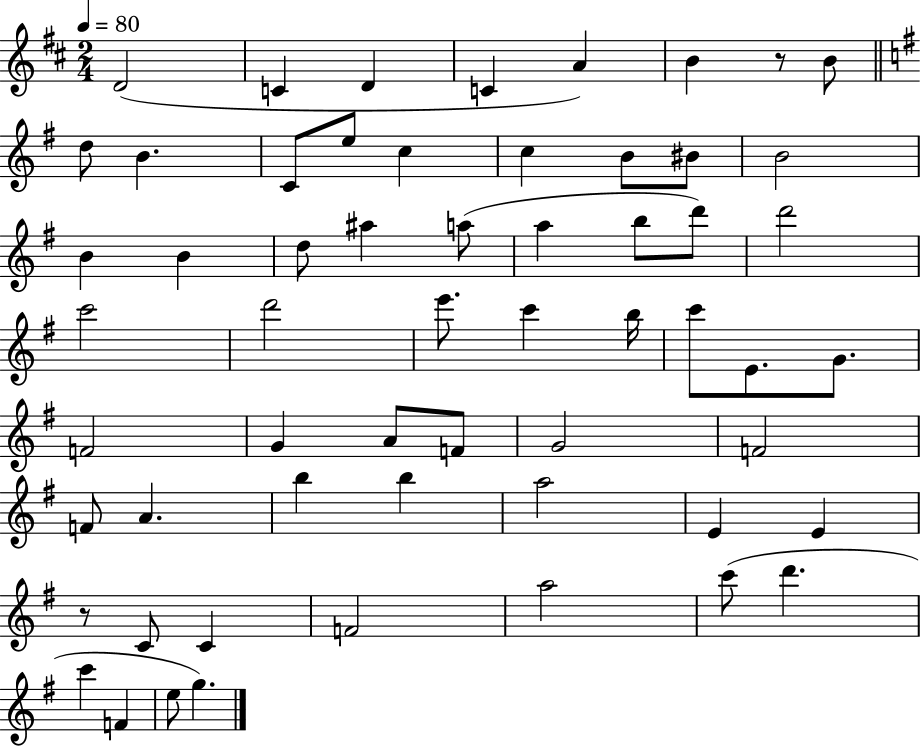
X:1
T:
M:2/4
L:1/8
Q:1/4=80
K:D
(D4 | =C2 D2 | =C2 A2) | B2 z B ||
K:G
d B3 | C e c2 | c2 B ^B | B4 |
B2 B2 | d ^a2 (=a | a2 b d') | d'4 |
c'4 | d'4 | e'3/2 c'2 b/2 | c' E3/2 G3/2 |
=F4 | G2 A =F | G4 | =F4 |
=F A3 | b2 b2 | a4 | E2 E2 |
z C C2 | =F4 | a4 | (c' d'3 |
c'2 =F2 | e g3) |]